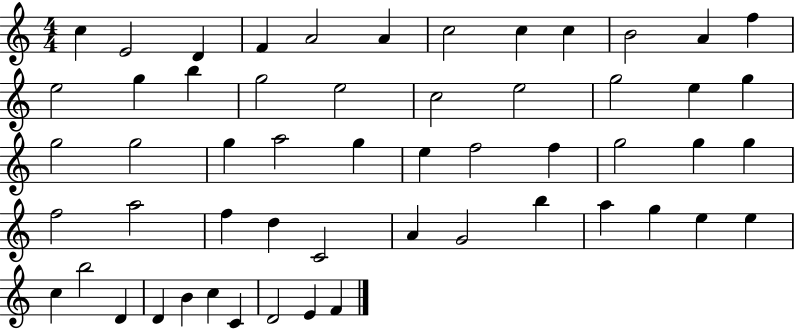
X:1
T:
M:4/4
L:1/8
K:C
c2 E4 D2 | F2 A4 A2 | c4 c2 c2 | B4 A2 f2 |
e4 g2 b2 | g4 e4 | c4 e4 | g4 e2 g2 |
g4 g4 | g2 a4 g2 | e2 f4 f2 | g4 g2 g2 |
f4 a4 | f2 d2 C4 | A2 G4 b2 | a2 g2 e2 e2 |
c2 b4 D2 | D2 B2 c2 C2 | D4 E2 F2 |]